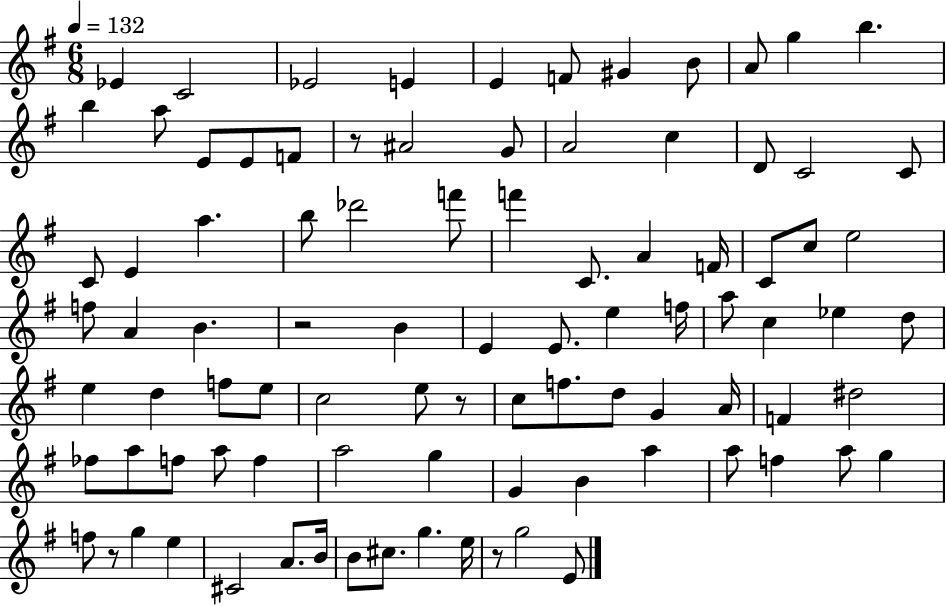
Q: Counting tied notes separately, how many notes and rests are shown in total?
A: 92